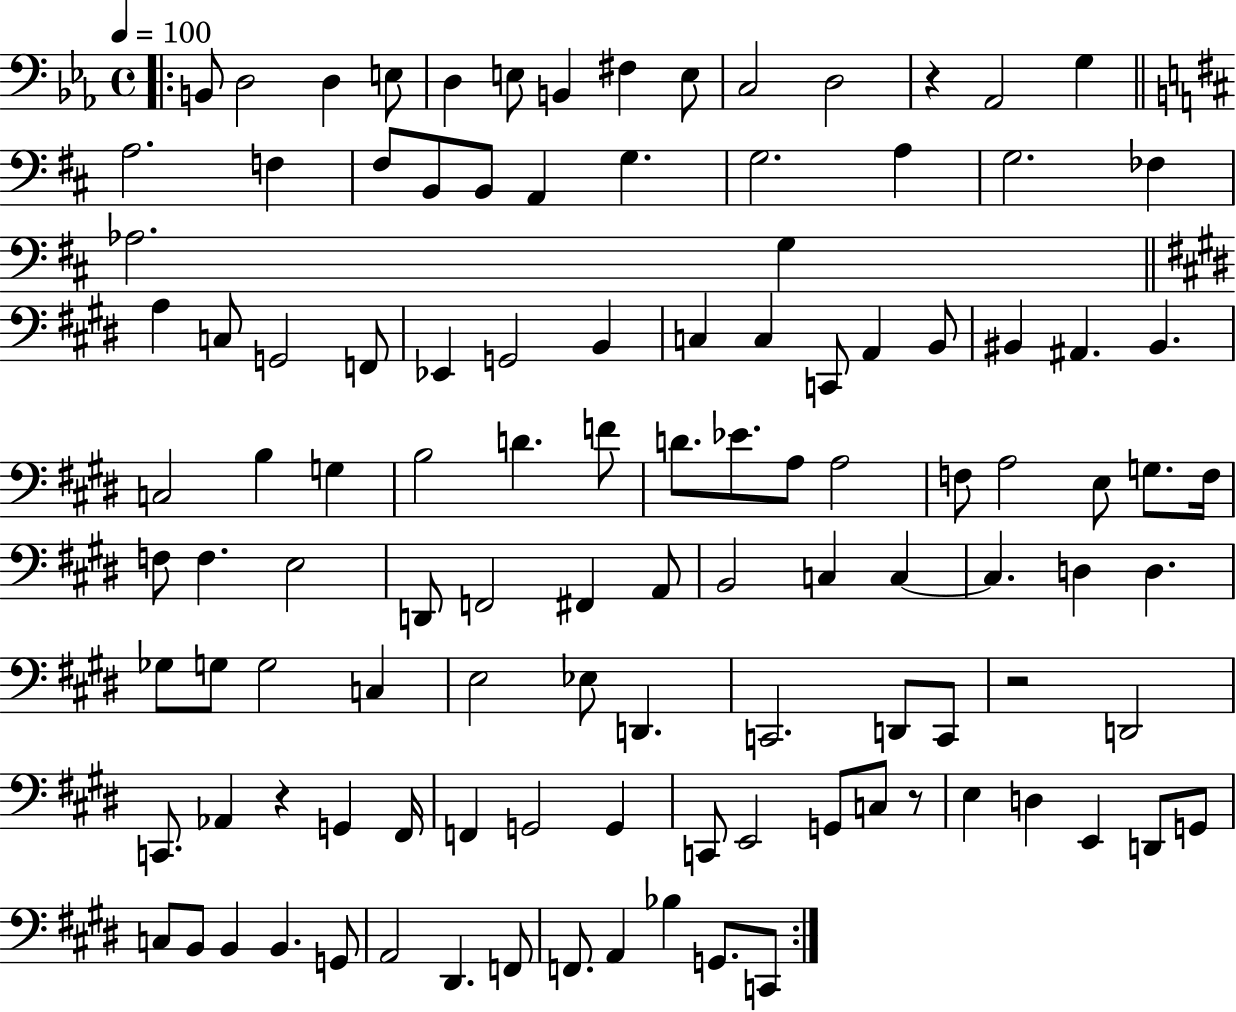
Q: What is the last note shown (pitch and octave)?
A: C2